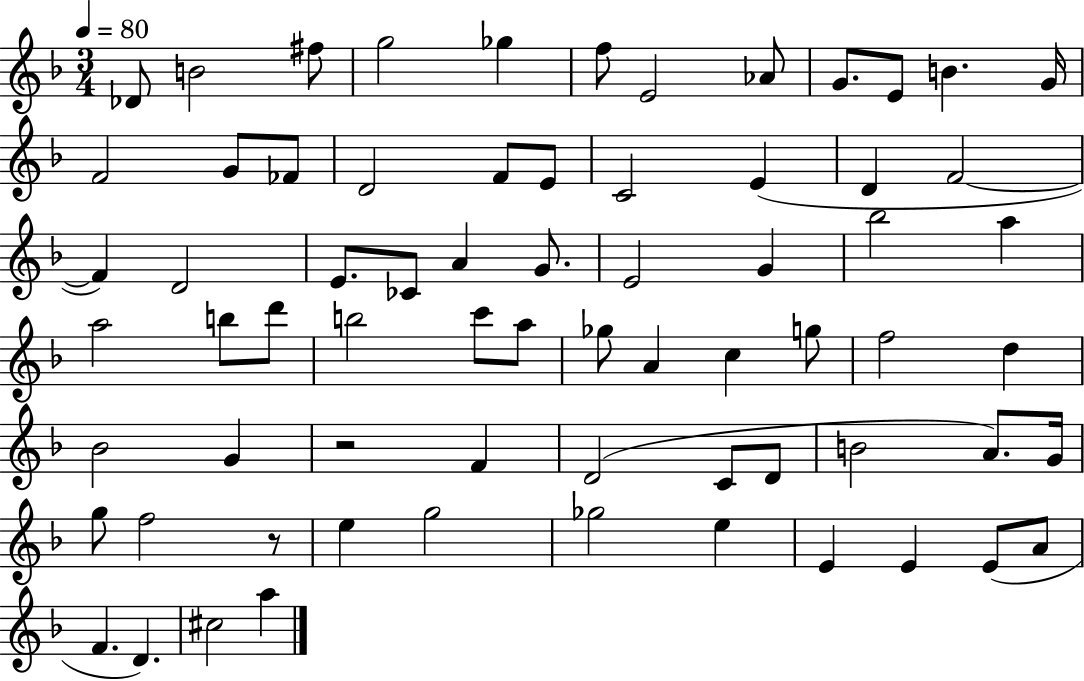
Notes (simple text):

Db4/e B4/h F#5/e G5/h Gb5/q F5/e E4/h Ab4/e G4/e. E4/e B4/q. G4/s F4/h G4/e Fb4/e D4/h F4/e E4/e C4/h E4/q D4/q F4/h F4/q D4/h E4/e. Cb4/e A4/q G4/e. E4/h G4/q Bb5/h A5/q A5/h B5/e D6/e B5/h C6/e A5/e Gb5/e A4/q C5/q G5/e F5/h D5/q Bb4/h G4/q R/h F4/q D4/h C4/e D4/e B4/h A4/e. G4/s G5/e F5/h R/e E5/q G5/h Gb5/h E5/q E4/q E4/q E4/e A4/e F4/q. D4/q. C#5/h A5/q